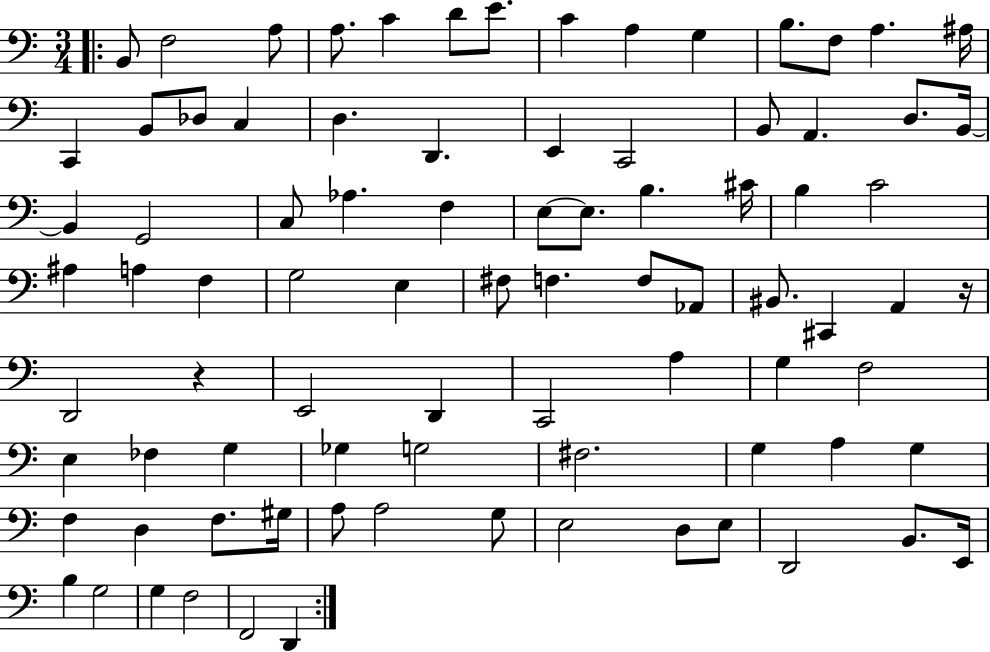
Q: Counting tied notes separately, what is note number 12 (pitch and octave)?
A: F3